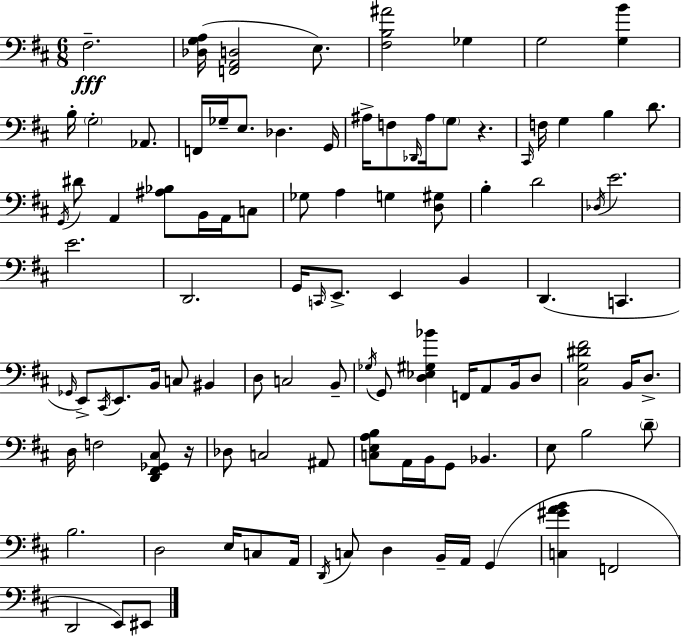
F#3/h. [Db3,G3,A3]/s [F2,A2,D3]/h E3/e. [F#3,B3,A#4]/h Gb3/q G3/h [G3,B4]/q B3/s G3/h Ab2/e. F2/s Gb3/s E3/e. Db3/q. G2/s A#3/s F3/e {Db2/s} A#3/s G3/e R/q. {C#2/s} F3/s G3/q B3/q D4/e. {G2/s} D#4/e A2/q [A#3,Bb3]/e B2/s A2/s C3/e Gb3/e A3/q G3/q [D3,G#3]/e B3/q D4/h {Db3/s} E4/h. E4/h. D2/h. G2/s {C2/s} E2/e. E2/q B2/q D2/q. C2/q. {Gb2/s} E2/e {C#2/s} E2/e. B2/s C3/e B#2/q D3/e C3/h B2/e {Gb3/s} G2/e [D3,Eb3,G#3,Bb4]/q F2/s A2/e B2/s D3/e [C#3,G3,D#4,F#4]/h B2/s D3/e. D3/s F3/h [D2,F#2,Gb2,C#3]/e R/s Db3/e C3/h A#2/e [C3,E3,A3,B3]/e A2/s B2/s G2/e Bb2/q. E3/e B3/h D4/e B3/h. D3/h E3/s C3/e A2/s {D2/s} C3/e D3/q B2/s A2/s G2/q [C3,G#4,A4,B4]/q F2/h D2/h E2/e E#2/e